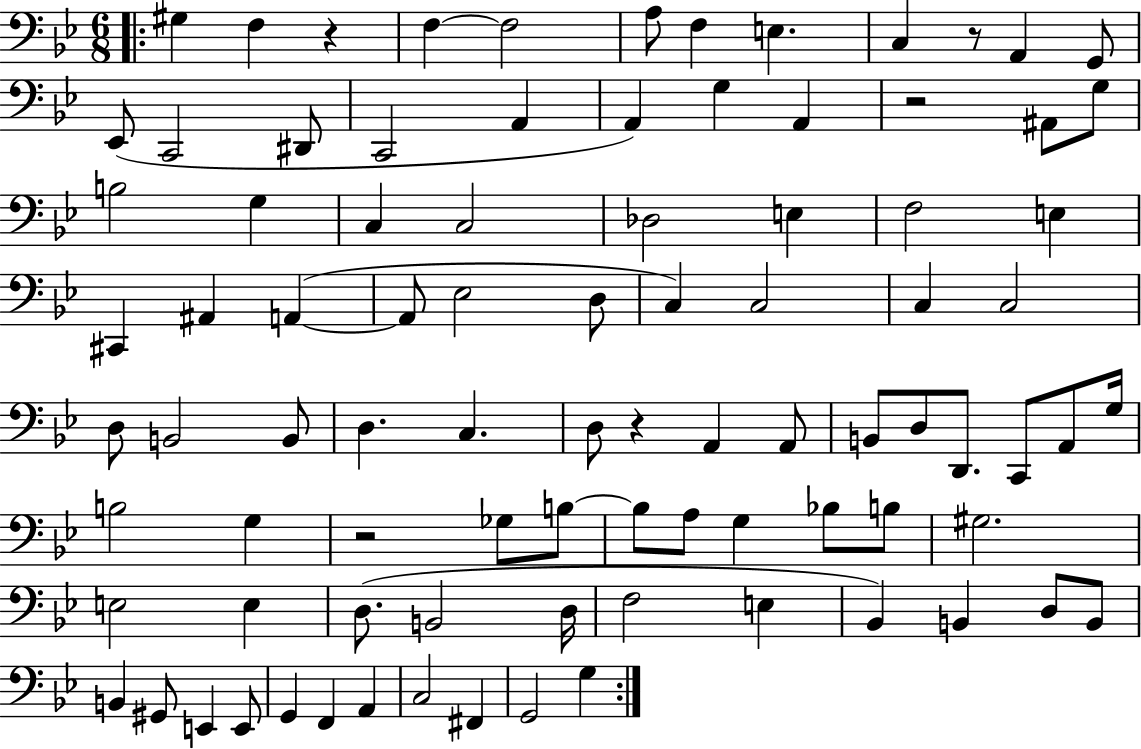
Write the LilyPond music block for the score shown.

{
  \clef bass
  \numericTimeSignature
  \time 6/8
  \key bes \major
  \repeat volta 2 { \bar ".|:" gis4 f4 r4 | f4~ f2 | a8 f4 e4. | c4 r8 a,4 g,8 | \break ees,8( c,2 dis,8 | c,2 a,4 | a,4) g4 a,4 | r2 ais,8 g8 | \break b2 g4 | c4 c2 | des2 e4 | f2 e4 | \break cis,4 ais,4 a,4~( | a,8 ees2 d8 | c4) c2 | c4 c2 | \break d8 b,2 b,8 | d4. c4. | d8 r4 a,4 a,8 | b,8 d8 d,8. c,8 a,8 g16 | \break b2 g4 | r2 ges8 b8~ | b8 a8 g4 bes8 b8 | gis2. | \break e2 e4 | d8.( b,2 d16 | f2 e4 | bes,4) b,4 d8 b,8 | \break b,4 gis,8 e,4 e,8 | g,4 f,4 a,4 | c2 fis,4 | g,2 g4 | \break }
}